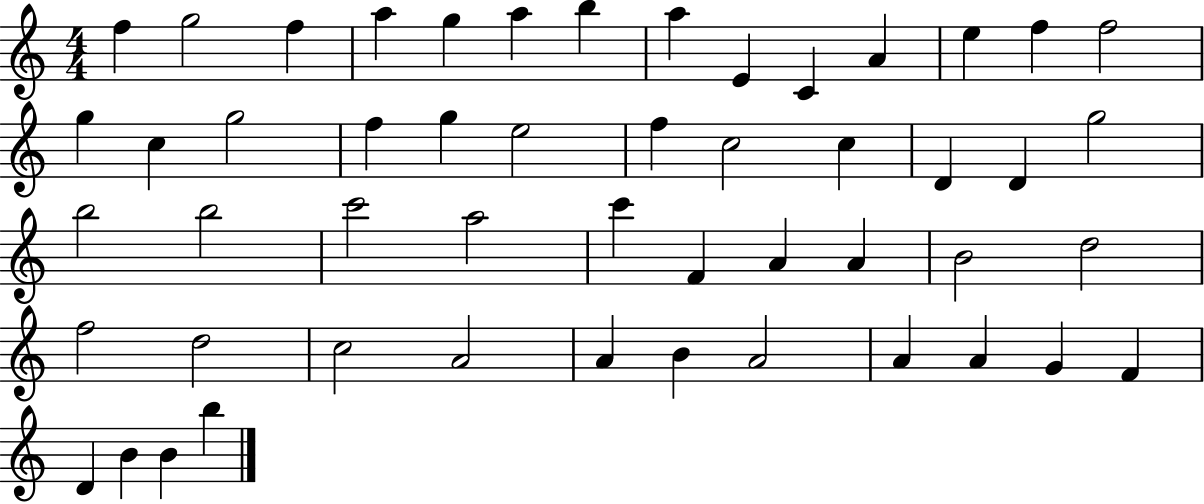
F5/q G5/h F5/q A5/q G5/q A5/q B5/q A5/q E4/q C4/q A4/q E5/q F5/q F5/h G5/q C5/q G5/h F5/q G5/q E5/h F5/q C5/h C5/q D4/q D4/q G5/h B5/h B5/h C6/h A5/h C6/q F4/q A4/q A4/q B4/h D5/h F5/h D5/h C5/h A4/h A4/q B4/q A4/h A4/q A4/q G4/q F4/q D4/q B4/q B4/q B5/q